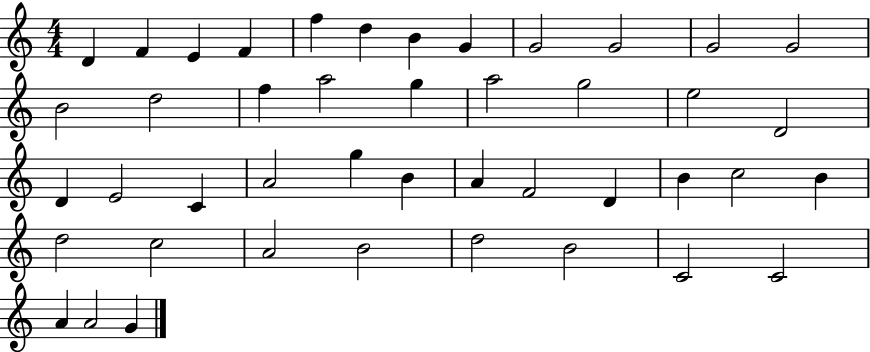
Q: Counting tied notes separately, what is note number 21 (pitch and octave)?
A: D4